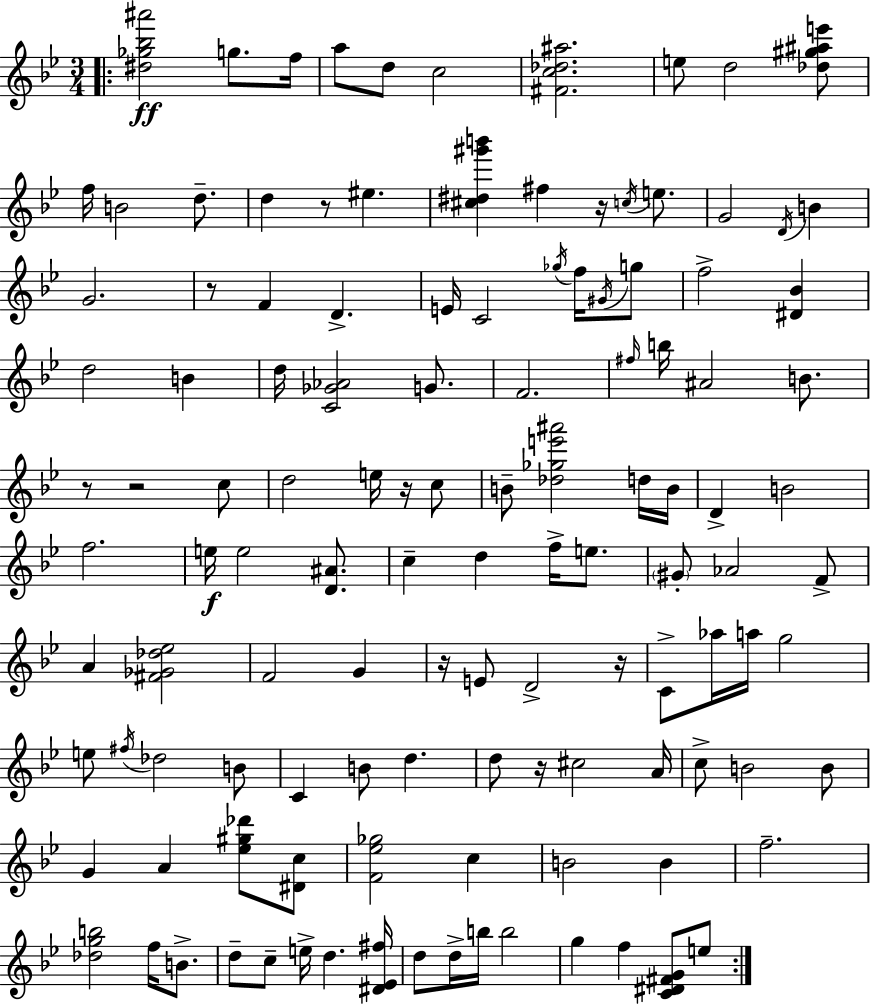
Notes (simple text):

[D#5,Gb5,Bb5,A#6]/h G5/e. F5/s A5/e D5/e C5/h [F#4,C5,Db5,A#5]/h. E5/e D5/h [Db5,G#5,A#5,E6]/e F5/s B4/h D5/e. D5/q R/e E#5/q. [C#5,D#5,G#6,B6]/q F#5/q R/s {C5/s} E5/e. G4/h {D4/s} B4/q G4/h. R/e F4/q D4/q. E4/s C4/h {Gb5/s} F5/s {G#4/s} G5/e F5/h [D#4,Bb4]/q D5/h B4/q D5/s [C4,Gb4,Ab4]/h G4/e. F4/h. {F#5/s} B5/s A#4/h B4/e. R/e R/h C5/e D5/h E5/s R/s C5/e B4/e [Db5,Gb5,E6,A#6]/h D5/s B4/s D4/q B4/h F5/h. E5/s E5/h [D4,A#4]/e. C5/q D5/q F5/s E5/e. G#4/e Ab4/h F4/e A4/q [F#4,Gb4,Db5,Eb5]/h F4/h G4/q R/s E4/e D4/h R/s C4/e Ab5/s A5/s G5/h E5/e {F#5/s} Db5/h B4/e C4/q B4/e D5/q. D5/e R/s C#5/h A4/s C5/e B4/h B4/e G4/q A4/q [Eb5,G#5,Db6]/e [D#4,C5]/e [F4,Eb5,Gb5]/h C5/q B4/h B4/q F5/h. [Db5,G5,B5]/h F5/s B4/e. D5/e C5/e E5/s D5/q. [D#4,Eb4,F#5]/s D5/e D5/s B5/s B5/h G5/q F5/q [C4,D#4,F#4,G4]/e E5/e